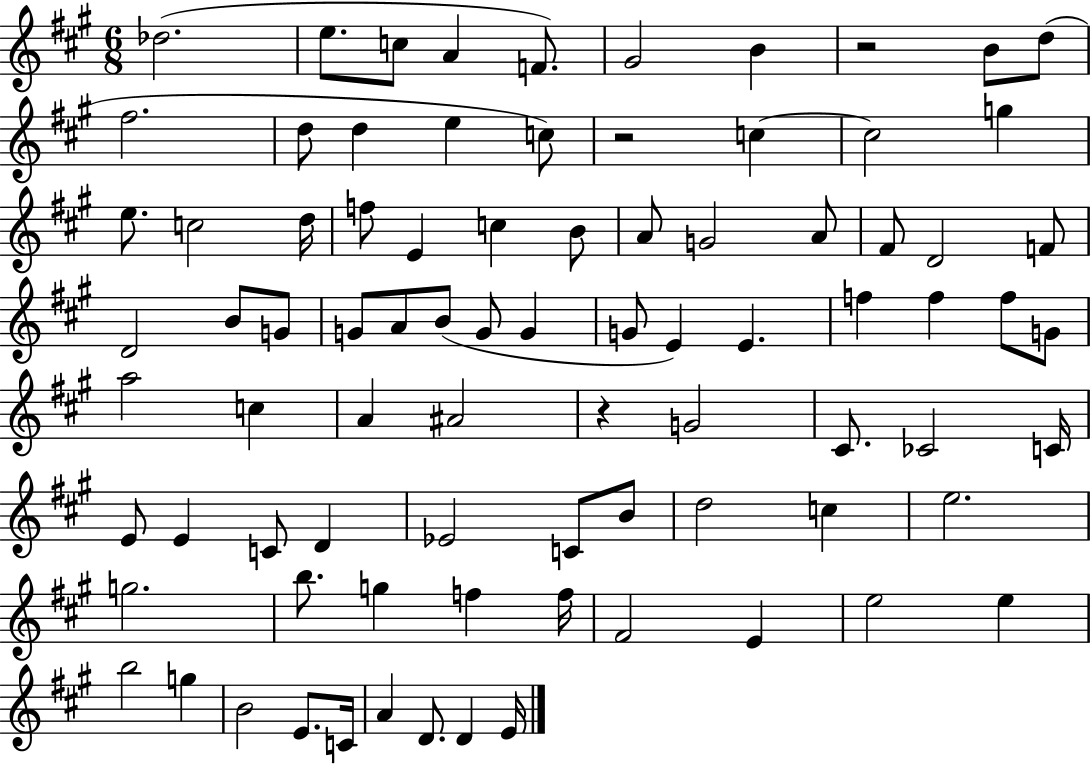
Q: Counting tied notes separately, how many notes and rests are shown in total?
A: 84